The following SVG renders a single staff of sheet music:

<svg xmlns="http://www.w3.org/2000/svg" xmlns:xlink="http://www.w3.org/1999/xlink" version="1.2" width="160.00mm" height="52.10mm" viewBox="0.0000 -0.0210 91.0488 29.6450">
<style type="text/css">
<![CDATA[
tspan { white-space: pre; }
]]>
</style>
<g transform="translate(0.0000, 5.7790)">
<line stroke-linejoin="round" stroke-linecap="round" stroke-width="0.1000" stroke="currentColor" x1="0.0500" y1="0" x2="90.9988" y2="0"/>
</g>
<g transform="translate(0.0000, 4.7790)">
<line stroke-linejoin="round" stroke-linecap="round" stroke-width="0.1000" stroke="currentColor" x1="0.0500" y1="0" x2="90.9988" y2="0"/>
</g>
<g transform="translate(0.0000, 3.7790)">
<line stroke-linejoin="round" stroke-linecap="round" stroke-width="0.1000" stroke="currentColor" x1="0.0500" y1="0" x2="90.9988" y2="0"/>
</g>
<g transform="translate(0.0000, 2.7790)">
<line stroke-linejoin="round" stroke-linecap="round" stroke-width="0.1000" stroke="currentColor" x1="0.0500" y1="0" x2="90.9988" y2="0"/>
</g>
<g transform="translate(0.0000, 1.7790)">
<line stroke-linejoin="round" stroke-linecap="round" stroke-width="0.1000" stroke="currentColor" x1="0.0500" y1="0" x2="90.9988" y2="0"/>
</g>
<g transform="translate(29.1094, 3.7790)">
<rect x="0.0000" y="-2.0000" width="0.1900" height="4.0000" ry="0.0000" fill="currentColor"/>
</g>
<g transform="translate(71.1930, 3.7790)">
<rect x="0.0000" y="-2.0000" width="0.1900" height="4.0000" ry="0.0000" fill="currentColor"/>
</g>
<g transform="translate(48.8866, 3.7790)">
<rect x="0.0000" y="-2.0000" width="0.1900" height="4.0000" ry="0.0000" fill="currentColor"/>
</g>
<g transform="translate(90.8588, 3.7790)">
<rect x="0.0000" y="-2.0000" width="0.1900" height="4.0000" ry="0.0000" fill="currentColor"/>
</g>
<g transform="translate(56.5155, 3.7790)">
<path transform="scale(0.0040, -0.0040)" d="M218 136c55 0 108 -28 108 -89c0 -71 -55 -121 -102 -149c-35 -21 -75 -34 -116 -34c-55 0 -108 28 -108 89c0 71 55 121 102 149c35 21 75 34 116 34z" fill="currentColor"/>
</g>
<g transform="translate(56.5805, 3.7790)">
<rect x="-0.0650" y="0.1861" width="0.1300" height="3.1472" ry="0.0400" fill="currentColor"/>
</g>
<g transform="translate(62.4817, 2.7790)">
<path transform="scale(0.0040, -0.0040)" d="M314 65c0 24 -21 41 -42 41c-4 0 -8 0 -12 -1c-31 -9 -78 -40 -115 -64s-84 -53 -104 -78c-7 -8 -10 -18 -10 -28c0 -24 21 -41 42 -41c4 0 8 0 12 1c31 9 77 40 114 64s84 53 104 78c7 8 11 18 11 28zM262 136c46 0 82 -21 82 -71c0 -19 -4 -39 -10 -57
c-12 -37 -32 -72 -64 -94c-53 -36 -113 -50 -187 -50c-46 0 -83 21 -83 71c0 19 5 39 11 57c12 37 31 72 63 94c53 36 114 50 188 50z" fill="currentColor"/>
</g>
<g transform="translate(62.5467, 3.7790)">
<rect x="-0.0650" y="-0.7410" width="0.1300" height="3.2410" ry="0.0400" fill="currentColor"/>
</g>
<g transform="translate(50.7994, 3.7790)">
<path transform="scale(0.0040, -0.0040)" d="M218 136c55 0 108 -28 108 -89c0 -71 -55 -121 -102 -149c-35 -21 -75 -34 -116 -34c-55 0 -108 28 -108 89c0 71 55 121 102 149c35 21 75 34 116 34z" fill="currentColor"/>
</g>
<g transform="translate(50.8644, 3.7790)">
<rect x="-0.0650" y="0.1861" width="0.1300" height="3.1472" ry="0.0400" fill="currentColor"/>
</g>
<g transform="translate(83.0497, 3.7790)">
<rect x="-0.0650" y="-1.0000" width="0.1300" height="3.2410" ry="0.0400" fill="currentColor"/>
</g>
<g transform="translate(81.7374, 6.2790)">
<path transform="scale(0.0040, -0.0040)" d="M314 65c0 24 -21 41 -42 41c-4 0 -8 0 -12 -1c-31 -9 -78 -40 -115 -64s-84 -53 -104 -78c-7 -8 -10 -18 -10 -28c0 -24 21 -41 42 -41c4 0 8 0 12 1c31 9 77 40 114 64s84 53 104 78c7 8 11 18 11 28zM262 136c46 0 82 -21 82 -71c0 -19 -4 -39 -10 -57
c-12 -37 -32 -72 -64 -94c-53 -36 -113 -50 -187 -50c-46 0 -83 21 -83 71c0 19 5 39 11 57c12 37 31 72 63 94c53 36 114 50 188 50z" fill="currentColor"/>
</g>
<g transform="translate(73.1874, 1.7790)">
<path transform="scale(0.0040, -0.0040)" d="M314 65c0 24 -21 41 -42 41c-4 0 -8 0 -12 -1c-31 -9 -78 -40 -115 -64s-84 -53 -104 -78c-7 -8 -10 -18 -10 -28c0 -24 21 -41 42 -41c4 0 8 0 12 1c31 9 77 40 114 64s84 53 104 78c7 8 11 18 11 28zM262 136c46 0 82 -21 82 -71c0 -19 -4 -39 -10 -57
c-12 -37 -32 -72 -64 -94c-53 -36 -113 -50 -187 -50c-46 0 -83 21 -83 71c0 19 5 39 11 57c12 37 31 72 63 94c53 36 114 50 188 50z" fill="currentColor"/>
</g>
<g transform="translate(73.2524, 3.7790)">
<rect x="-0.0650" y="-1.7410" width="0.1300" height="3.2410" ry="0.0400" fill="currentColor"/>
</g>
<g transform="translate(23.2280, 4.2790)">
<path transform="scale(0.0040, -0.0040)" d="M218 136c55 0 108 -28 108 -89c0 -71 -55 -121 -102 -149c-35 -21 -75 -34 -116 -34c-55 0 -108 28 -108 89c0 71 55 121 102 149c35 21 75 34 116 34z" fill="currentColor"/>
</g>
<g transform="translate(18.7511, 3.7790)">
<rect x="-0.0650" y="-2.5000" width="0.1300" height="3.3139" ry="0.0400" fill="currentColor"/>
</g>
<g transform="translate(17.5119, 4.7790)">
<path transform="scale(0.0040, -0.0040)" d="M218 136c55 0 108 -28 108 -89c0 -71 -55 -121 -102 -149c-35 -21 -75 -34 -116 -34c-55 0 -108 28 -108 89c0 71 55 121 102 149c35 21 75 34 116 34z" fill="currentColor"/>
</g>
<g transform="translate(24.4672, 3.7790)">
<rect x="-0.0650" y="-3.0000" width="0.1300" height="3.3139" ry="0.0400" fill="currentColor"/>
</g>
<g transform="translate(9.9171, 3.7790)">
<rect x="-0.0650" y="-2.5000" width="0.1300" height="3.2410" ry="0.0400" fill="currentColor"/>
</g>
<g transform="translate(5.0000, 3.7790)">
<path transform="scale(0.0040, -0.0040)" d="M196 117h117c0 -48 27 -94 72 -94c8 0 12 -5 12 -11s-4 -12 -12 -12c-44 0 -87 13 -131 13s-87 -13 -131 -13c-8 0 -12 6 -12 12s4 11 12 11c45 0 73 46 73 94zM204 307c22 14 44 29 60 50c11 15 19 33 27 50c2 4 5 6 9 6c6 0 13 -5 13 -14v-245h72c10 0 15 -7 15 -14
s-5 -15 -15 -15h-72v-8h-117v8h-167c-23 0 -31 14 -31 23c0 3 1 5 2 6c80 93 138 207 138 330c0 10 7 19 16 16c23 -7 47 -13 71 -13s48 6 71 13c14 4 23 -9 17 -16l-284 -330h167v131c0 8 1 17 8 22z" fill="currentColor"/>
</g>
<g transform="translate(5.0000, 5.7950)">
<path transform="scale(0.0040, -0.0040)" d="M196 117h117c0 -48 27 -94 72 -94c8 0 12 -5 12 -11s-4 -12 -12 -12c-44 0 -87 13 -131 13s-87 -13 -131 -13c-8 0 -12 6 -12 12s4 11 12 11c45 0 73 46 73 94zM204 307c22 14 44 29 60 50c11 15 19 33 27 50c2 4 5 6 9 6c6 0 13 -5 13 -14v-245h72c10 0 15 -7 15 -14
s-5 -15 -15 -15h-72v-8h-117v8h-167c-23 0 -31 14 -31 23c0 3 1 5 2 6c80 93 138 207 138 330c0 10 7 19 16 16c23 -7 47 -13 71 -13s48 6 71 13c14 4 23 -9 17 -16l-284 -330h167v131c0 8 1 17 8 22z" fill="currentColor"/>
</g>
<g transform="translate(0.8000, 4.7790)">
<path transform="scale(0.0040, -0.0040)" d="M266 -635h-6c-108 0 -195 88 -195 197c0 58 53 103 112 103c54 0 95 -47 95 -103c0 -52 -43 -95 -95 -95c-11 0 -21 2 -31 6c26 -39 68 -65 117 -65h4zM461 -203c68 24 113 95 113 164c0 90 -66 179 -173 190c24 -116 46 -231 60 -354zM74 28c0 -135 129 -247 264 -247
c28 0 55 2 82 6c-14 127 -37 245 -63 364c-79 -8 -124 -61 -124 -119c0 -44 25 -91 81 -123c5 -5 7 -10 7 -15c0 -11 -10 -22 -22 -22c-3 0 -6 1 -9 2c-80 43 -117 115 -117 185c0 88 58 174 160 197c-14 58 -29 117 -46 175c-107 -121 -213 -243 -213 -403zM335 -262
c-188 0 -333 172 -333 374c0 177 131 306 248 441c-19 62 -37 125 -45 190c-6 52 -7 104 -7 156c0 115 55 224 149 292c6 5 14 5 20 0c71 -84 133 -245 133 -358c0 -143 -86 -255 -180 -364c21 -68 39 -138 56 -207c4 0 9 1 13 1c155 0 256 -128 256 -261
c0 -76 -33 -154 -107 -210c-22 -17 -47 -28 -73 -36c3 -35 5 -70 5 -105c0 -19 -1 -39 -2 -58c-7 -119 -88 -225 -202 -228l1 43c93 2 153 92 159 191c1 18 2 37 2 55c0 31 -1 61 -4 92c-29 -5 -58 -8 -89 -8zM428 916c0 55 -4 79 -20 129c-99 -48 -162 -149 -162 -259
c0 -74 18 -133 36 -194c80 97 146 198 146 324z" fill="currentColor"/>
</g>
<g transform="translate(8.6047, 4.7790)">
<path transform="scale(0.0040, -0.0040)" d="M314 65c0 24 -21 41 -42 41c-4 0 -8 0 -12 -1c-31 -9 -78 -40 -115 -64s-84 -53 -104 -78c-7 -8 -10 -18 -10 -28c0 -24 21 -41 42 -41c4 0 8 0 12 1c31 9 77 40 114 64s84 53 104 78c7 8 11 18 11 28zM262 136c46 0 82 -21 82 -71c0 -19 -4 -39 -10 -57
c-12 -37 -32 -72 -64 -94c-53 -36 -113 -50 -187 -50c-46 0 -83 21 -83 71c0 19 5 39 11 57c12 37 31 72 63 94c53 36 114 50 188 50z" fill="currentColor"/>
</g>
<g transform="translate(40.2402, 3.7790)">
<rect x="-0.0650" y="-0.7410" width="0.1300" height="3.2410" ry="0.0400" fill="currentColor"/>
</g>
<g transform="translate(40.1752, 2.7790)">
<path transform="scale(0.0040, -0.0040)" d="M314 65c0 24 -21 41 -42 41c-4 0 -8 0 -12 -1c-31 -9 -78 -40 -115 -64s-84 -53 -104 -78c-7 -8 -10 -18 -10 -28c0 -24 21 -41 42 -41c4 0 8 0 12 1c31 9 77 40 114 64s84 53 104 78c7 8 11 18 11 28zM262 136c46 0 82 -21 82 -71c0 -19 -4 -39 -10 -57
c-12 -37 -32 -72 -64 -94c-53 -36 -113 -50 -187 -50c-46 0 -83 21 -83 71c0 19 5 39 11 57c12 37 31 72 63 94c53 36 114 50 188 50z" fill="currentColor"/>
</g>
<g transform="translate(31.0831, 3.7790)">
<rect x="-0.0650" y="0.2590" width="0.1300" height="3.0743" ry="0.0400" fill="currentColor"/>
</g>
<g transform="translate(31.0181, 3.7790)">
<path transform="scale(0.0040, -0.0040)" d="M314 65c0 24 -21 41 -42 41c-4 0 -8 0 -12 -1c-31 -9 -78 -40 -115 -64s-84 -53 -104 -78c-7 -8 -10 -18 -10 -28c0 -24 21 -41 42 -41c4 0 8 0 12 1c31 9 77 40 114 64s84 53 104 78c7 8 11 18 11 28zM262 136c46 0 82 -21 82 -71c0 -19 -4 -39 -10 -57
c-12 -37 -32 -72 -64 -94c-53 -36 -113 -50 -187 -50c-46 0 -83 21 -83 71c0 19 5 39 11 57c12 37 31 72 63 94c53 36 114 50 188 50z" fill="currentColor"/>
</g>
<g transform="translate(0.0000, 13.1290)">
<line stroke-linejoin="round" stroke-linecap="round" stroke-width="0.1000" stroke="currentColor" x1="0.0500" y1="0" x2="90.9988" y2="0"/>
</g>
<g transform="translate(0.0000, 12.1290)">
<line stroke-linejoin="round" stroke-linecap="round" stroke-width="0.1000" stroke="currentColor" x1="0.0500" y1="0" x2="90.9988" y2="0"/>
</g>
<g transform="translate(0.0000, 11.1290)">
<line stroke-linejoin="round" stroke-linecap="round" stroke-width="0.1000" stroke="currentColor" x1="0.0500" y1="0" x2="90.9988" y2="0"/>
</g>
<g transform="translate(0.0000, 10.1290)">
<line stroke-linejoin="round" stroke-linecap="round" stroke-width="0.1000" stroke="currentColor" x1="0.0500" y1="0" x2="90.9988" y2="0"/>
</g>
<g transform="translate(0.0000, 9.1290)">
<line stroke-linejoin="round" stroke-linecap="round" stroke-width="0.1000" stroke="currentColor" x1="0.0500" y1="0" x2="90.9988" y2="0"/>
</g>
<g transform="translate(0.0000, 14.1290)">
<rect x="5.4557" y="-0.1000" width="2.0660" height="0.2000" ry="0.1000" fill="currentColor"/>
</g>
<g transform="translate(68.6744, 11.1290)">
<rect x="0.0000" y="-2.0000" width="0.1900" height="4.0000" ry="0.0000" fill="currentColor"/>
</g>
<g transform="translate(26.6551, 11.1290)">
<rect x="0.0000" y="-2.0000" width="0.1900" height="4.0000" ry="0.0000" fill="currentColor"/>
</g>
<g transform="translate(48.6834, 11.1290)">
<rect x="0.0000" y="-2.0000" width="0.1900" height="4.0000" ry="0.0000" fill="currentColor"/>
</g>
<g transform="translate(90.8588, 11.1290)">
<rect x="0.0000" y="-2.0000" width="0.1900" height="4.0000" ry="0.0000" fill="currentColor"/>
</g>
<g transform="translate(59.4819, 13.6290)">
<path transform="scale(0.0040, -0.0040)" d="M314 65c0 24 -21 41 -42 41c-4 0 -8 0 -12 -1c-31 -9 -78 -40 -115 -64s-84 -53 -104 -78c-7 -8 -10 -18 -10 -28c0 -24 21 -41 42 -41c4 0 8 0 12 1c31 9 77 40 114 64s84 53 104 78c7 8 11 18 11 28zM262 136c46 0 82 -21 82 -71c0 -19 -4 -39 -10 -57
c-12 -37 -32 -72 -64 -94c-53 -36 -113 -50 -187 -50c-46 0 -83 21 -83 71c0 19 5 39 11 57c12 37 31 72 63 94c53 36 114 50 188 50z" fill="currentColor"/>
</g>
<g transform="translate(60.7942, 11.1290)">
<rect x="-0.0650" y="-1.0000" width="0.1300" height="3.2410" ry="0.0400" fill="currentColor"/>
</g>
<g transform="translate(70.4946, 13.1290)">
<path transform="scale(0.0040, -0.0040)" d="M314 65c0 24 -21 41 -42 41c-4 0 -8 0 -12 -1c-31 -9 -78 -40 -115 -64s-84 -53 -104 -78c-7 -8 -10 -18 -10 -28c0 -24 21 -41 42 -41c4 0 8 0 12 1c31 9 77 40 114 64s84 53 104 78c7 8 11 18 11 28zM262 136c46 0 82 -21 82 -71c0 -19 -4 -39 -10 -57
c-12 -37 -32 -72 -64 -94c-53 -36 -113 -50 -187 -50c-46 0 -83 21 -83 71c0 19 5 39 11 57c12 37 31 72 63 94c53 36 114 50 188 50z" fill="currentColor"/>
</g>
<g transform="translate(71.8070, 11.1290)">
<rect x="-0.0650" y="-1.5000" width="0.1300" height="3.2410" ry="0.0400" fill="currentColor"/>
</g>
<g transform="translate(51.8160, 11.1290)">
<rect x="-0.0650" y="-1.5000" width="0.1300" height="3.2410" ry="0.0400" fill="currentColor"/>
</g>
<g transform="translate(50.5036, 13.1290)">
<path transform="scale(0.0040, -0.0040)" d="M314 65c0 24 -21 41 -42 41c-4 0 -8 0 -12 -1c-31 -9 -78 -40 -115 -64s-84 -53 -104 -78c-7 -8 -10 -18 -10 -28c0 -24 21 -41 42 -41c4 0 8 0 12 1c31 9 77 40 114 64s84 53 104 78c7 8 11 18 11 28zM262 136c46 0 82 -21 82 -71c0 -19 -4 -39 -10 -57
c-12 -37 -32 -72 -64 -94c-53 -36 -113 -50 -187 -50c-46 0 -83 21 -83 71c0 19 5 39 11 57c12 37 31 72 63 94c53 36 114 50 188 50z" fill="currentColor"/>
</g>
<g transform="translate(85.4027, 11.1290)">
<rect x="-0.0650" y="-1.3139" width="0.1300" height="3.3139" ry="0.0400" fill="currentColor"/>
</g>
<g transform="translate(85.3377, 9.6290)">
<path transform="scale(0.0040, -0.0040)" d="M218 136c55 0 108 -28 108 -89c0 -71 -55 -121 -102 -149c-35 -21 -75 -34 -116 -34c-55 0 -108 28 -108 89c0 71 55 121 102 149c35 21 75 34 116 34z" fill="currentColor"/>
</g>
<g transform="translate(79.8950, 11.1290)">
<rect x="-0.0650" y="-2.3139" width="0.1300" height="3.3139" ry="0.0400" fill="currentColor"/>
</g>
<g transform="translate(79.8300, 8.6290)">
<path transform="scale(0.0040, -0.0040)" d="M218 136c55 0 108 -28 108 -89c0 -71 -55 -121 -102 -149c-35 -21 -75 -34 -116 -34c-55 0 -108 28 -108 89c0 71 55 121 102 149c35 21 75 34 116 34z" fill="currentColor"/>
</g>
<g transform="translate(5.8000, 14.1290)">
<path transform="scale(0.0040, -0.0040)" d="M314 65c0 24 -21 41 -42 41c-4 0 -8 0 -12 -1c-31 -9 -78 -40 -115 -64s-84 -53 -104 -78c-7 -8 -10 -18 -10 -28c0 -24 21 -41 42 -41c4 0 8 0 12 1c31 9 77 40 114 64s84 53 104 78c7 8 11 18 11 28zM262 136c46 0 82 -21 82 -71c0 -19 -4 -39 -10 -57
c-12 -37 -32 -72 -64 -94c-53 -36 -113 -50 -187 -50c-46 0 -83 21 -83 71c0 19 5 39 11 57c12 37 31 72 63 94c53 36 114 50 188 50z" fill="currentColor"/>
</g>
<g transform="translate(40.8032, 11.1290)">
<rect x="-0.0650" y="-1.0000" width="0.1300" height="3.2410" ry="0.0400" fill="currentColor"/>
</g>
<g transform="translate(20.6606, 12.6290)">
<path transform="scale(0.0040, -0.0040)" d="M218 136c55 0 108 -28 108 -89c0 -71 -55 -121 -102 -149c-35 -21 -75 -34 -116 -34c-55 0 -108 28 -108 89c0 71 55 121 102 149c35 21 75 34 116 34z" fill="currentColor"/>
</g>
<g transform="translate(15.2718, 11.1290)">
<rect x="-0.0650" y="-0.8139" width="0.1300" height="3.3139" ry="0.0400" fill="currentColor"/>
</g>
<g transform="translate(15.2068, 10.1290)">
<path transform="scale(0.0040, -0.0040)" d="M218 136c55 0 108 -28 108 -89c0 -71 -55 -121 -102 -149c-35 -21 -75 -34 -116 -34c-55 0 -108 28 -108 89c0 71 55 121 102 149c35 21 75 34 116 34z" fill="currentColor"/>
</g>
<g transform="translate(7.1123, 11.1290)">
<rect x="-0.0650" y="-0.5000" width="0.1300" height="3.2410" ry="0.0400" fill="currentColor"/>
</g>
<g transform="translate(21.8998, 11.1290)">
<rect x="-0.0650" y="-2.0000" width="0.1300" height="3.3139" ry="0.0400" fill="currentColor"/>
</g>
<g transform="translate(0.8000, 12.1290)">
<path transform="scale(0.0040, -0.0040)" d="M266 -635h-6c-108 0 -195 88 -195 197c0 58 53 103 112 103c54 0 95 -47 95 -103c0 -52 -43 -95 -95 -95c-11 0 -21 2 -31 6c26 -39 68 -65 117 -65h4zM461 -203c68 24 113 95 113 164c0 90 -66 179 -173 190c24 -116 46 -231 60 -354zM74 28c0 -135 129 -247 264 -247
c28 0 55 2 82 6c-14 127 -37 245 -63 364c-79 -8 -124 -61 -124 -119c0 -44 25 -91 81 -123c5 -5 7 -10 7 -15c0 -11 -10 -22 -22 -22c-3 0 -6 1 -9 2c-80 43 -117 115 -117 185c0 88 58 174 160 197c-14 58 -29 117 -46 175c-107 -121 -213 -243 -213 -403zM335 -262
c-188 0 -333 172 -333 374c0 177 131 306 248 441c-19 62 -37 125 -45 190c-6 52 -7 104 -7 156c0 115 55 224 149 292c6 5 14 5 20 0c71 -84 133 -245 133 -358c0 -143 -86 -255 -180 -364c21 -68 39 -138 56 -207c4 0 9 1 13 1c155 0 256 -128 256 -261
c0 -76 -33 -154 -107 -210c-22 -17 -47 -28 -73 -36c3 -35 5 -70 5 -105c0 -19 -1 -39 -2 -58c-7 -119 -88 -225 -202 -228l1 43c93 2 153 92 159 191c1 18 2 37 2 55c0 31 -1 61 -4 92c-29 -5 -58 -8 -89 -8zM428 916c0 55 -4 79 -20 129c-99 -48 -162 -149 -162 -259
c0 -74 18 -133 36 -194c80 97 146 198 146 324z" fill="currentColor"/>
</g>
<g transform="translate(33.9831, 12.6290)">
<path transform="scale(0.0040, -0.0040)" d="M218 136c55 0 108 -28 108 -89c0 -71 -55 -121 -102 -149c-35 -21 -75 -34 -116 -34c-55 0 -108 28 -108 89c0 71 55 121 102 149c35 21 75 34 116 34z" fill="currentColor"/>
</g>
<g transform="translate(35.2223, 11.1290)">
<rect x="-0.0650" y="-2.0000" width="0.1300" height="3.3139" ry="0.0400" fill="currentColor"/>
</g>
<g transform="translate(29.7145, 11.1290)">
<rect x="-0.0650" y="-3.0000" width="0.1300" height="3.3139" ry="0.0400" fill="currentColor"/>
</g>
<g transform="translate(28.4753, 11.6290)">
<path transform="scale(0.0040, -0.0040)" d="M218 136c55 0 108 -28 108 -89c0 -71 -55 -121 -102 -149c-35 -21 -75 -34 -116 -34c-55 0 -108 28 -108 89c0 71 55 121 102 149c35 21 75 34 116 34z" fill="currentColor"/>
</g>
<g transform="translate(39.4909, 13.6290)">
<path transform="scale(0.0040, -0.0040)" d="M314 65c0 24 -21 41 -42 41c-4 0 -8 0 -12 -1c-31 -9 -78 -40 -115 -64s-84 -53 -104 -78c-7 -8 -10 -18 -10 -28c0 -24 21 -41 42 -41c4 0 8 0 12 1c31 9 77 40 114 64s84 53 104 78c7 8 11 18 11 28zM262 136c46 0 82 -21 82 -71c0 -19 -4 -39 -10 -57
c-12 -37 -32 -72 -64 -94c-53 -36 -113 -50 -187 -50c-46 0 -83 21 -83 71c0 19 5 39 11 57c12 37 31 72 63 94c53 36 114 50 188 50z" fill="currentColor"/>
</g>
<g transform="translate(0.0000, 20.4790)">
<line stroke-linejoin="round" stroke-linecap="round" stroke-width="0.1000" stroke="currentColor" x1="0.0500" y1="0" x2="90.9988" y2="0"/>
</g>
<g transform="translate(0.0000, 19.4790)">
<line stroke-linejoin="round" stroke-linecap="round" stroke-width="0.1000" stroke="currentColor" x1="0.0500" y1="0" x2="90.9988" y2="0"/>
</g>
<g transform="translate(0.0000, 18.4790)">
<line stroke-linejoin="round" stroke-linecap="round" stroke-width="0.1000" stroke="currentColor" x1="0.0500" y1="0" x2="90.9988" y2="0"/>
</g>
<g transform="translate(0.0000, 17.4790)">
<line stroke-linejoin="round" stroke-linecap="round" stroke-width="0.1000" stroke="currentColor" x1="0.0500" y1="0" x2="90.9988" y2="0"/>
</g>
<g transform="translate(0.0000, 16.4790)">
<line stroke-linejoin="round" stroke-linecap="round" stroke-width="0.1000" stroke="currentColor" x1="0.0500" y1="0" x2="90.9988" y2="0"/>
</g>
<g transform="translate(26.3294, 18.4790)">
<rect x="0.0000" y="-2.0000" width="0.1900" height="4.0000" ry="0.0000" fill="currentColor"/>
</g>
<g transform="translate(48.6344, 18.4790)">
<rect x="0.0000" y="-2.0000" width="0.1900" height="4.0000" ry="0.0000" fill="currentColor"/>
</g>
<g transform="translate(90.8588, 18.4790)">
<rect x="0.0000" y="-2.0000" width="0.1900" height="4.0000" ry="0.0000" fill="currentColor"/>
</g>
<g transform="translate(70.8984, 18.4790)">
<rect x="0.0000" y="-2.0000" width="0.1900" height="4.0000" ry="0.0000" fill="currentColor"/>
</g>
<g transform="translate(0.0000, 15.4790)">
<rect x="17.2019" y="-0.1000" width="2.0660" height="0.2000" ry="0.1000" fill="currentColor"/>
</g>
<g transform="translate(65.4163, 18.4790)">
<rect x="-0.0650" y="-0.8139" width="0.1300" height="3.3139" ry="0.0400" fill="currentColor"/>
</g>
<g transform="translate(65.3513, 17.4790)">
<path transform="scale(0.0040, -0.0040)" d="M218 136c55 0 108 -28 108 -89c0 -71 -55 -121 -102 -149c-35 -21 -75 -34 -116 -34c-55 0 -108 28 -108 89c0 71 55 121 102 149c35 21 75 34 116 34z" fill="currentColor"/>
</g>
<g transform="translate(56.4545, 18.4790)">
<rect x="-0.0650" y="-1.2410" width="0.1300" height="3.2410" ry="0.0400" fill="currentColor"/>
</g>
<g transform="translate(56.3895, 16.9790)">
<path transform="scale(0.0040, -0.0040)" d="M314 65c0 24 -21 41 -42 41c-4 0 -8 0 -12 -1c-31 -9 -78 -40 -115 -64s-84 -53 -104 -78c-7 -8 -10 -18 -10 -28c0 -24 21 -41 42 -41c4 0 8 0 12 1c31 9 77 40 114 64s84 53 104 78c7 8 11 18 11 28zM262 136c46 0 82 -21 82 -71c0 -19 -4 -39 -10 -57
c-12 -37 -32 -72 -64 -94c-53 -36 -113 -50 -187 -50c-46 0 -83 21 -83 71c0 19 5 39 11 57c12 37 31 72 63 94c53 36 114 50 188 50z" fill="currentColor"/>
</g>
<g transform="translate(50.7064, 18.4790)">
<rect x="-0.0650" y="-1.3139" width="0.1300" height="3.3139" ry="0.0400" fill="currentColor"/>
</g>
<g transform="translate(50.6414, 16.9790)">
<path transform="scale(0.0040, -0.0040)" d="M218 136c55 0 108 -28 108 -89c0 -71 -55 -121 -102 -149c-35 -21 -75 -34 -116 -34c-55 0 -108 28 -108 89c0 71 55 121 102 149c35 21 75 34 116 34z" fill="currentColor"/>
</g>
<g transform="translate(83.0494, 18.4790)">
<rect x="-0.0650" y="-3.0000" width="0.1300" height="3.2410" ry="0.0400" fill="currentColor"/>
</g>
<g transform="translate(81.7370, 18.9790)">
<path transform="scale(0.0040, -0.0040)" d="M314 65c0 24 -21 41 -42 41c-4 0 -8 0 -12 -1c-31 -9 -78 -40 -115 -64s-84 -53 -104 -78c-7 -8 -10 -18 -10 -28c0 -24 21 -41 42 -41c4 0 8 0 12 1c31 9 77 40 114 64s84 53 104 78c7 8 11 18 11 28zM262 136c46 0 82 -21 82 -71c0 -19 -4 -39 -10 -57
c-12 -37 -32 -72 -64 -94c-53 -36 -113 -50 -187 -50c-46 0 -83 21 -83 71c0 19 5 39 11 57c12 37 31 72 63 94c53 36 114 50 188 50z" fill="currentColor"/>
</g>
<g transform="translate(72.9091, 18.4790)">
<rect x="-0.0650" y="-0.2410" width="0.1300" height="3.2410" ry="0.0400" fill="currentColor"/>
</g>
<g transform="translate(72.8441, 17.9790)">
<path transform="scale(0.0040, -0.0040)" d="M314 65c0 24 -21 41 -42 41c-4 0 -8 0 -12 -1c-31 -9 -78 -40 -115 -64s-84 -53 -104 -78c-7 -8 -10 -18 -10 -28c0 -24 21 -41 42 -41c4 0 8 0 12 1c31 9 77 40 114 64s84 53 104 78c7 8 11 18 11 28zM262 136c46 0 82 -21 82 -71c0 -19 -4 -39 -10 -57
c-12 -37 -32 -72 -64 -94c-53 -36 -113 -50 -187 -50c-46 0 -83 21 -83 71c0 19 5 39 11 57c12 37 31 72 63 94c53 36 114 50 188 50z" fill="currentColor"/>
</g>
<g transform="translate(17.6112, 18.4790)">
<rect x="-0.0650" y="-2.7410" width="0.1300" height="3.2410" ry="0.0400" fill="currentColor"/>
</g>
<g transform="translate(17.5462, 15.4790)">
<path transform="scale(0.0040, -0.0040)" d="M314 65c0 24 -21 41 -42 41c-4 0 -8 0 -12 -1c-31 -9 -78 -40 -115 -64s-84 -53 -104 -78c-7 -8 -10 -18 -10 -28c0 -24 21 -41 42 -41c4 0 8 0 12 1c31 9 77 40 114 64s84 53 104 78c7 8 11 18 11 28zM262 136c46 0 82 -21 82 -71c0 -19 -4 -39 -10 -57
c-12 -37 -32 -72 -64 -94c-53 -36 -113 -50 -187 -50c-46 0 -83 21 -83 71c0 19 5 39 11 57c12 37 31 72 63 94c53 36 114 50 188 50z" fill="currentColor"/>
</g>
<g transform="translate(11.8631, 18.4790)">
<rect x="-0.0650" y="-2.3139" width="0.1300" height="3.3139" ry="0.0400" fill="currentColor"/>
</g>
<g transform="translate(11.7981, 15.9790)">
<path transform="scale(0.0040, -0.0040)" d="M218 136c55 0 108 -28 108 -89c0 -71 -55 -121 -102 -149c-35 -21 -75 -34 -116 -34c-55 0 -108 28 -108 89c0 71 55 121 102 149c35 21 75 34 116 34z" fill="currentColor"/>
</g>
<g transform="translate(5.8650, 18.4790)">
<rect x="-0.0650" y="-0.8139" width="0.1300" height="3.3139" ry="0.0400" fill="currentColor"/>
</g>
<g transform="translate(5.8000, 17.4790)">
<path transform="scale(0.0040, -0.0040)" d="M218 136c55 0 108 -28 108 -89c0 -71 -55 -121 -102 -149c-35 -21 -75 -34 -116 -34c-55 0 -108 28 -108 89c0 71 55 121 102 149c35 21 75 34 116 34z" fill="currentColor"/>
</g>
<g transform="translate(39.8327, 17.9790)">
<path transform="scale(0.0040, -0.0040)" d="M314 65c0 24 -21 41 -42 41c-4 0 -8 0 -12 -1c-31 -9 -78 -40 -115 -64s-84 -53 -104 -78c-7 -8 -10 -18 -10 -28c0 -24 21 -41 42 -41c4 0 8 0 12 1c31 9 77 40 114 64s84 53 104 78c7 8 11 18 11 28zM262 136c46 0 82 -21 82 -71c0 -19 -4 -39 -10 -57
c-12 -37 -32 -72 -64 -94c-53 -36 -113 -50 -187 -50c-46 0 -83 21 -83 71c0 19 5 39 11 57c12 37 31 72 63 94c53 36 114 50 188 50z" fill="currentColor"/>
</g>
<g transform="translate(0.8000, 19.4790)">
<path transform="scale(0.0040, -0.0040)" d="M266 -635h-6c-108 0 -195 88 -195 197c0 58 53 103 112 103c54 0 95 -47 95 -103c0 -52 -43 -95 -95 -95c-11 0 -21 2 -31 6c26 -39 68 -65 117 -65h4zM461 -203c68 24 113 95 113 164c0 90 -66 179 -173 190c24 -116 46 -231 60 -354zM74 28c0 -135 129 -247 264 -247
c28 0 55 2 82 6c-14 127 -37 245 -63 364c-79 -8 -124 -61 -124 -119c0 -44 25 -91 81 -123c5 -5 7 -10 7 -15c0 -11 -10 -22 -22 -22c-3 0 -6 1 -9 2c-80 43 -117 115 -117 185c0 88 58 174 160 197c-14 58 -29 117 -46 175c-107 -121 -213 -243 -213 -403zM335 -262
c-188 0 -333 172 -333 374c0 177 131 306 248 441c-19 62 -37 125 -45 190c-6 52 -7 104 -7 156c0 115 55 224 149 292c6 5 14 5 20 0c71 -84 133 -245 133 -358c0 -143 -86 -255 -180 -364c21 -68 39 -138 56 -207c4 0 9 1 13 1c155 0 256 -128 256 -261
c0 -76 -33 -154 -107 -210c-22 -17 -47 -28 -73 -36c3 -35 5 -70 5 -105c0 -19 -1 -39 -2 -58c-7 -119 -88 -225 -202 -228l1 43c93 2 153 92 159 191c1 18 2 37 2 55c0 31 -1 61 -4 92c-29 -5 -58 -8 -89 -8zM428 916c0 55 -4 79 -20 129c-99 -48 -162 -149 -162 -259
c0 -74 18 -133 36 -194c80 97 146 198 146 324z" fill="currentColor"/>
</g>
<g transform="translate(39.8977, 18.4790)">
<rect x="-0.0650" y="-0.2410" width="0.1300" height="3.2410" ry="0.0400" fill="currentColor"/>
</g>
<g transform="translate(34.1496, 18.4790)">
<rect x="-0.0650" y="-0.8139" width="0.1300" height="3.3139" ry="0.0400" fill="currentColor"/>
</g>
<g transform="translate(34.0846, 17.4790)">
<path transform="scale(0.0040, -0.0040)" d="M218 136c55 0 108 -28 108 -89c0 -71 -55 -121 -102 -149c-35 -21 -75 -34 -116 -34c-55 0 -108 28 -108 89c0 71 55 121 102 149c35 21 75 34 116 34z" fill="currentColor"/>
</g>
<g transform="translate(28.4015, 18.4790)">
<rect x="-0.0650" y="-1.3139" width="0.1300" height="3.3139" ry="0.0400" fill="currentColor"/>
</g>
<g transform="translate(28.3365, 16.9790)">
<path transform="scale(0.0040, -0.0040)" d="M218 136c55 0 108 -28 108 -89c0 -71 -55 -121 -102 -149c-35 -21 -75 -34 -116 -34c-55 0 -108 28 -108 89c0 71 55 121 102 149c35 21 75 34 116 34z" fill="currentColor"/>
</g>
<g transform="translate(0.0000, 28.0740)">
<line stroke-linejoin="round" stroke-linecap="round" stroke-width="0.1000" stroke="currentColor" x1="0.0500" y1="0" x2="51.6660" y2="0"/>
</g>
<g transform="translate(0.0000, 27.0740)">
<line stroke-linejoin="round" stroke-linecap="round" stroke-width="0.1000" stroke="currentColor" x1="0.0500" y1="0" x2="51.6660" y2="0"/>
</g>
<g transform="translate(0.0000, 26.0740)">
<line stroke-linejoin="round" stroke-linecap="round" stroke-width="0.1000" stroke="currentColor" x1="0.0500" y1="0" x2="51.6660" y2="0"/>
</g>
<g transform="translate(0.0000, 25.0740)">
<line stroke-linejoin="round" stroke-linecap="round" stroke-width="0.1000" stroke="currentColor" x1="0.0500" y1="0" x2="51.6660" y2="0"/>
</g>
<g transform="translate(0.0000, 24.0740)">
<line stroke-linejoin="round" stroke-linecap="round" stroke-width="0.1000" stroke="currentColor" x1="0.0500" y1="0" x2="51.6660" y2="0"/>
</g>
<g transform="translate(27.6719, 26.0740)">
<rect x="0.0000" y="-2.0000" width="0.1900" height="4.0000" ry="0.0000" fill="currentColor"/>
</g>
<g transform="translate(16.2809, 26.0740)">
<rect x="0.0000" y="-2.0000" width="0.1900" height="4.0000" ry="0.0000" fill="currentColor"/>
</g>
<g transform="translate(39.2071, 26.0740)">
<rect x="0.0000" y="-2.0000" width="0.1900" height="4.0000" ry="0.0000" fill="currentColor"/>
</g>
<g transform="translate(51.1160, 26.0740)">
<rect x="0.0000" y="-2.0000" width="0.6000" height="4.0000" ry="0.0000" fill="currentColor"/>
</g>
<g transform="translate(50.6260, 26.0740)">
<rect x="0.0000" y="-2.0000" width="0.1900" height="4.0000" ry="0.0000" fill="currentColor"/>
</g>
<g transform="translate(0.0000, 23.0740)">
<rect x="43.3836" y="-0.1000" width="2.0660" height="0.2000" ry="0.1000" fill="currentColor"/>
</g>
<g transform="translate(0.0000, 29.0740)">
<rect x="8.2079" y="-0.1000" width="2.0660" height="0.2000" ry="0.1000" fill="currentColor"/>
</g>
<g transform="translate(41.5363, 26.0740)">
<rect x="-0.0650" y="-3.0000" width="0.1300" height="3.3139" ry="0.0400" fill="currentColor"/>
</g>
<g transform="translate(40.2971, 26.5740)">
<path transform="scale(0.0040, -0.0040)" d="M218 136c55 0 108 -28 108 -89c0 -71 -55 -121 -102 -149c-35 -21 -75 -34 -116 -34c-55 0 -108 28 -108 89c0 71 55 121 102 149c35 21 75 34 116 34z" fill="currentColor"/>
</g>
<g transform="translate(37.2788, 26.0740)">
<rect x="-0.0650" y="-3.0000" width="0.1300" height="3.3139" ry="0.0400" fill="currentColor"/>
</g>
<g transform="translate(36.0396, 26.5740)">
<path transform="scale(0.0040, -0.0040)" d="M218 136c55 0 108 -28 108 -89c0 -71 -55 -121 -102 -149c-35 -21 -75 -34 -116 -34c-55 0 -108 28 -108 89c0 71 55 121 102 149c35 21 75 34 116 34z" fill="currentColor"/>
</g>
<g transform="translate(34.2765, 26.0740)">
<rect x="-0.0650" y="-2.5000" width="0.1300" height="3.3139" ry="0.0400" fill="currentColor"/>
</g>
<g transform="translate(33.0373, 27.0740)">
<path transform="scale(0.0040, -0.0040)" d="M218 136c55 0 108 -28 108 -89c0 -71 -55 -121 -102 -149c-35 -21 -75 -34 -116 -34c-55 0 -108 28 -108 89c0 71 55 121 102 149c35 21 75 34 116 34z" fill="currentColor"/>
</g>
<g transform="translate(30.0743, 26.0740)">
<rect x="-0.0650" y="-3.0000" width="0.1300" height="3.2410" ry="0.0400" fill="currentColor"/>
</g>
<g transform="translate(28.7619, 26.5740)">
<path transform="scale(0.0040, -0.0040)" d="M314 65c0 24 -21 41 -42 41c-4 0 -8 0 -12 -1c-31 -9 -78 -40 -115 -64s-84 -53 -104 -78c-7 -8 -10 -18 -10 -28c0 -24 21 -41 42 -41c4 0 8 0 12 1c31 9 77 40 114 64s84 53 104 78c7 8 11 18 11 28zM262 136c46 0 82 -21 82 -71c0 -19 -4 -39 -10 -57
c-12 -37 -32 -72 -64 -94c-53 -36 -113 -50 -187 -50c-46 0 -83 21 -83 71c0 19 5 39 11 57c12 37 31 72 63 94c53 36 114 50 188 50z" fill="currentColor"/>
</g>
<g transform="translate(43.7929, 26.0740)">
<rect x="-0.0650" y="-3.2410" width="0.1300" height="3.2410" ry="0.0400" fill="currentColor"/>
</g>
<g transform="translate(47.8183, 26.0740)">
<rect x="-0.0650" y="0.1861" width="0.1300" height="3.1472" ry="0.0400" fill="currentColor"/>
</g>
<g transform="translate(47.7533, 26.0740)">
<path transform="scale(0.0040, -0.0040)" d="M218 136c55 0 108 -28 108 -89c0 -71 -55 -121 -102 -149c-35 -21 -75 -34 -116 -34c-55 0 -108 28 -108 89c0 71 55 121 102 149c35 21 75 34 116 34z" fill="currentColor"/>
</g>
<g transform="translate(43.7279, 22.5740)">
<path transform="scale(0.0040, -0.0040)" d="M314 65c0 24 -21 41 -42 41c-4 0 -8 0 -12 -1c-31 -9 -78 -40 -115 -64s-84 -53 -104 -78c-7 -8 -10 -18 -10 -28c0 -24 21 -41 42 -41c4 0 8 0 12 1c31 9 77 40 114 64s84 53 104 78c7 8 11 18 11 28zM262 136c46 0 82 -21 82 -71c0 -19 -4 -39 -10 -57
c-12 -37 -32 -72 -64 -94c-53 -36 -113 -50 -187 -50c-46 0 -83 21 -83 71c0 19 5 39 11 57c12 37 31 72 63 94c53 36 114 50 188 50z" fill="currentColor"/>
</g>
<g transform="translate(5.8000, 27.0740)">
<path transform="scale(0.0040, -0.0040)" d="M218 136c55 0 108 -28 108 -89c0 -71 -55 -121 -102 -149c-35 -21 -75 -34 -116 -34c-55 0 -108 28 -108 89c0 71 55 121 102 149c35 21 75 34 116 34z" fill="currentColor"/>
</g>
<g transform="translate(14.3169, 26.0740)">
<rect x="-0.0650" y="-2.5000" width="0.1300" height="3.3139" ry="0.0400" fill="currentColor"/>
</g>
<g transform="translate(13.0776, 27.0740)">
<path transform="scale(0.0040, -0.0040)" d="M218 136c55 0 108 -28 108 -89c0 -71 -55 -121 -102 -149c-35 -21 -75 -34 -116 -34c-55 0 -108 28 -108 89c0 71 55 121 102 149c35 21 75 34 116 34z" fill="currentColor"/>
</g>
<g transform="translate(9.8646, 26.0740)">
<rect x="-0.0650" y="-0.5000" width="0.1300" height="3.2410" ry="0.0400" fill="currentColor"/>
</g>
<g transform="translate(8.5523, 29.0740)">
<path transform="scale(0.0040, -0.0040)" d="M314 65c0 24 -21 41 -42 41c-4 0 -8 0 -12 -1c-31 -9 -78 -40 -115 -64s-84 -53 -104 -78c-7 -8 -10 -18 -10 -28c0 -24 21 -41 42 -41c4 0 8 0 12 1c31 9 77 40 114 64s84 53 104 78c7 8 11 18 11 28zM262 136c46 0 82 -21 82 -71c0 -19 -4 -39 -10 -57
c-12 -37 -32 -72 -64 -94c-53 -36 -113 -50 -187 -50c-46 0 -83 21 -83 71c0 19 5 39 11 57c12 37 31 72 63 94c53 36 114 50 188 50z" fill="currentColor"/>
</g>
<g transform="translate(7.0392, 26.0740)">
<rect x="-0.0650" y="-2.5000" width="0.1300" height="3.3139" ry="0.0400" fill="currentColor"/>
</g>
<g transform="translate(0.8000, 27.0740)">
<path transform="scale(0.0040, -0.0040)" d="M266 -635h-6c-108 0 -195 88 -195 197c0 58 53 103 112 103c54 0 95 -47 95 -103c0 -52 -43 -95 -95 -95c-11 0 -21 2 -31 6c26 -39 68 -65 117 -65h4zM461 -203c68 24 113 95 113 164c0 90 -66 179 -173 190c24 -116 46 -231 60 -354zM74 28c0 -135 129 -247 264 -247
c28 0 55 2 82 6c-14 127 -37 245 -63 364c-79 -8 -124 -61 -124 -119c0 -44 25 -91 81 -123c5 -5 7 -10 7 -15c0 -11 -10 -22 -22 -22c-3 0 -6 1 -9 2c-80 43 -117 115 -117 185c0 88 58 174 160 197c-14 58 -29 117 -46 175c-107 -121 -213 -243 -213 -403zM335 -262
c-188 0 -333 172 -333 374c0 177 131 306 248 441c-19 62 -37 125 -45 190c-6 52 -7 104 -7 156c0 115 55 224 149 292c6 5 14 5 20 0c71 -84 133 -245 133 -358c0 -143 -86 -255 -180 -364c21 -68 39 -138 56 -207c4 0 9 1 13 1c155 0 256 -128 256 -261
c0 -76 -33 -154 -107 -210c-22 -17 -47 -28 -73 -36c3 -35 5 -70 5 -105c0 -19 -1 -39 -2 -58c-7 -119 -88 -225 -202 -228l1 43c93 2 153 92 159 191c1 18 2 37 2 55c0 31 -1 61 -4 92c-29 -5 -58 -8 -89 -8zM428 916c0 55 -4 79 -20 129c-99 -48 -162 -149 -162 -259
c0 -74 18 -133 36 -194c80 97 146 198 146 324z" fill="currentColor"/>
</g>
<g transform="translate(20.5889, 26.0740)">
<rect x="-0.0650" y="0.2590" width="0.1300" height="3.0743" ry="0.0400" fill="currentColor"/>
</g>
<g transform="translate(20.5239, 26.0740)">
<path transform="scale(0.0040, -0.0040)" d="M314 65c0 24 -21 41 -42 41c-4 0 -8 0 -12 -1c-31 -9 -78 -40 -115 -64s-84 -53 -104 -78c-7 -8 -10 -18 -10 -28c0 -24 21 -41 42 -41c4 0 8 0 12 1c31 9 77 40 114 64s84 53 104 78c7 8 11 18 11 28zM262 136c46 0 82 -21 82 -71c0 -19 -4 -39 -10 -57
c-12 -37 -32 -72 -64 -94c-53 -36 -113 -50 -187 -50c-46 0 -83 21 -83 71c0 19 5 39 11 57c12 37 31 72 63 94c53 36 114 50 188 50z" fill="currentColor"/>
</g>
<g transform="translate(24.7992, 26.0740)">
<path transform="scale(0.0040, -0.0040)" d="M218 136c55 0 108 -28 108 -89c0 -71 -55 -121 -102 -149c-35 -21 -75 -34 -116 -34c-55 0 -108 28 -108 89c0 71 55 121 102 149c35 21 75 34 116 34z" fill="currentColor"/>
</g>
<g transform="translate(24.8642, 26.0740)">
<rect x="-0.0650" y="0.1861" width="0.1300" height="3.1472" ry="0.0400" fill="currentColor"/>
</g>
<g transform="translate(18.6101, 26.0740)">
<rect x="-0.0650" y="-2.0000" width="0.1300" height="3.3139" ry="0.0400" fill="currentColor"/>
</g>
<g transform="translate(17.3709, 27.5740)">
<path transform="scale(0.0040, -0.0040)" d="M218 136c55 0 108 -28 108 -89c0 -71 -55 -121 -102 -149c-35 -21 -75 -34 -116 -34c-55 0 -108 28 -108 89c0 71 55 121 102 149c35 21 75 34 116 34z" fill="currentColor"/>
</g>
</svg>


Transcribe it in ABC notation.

X:1
T:
M:4/4
L:1/8
K:C
G4 G2 A2 | B4 d4 | B2 B2 d4 | f4 D4 |
C4 d2 F2 | A2 F2 D4 | E4 D4 | E4 g2 e2 |
d2 g2 a4 | e2 d2 c4 | e2 e4 d2 | c4 A4 |
G2 C4 G2 | F2 B4 B2 | A4 G2 A2 | A2 b4 B2 |]